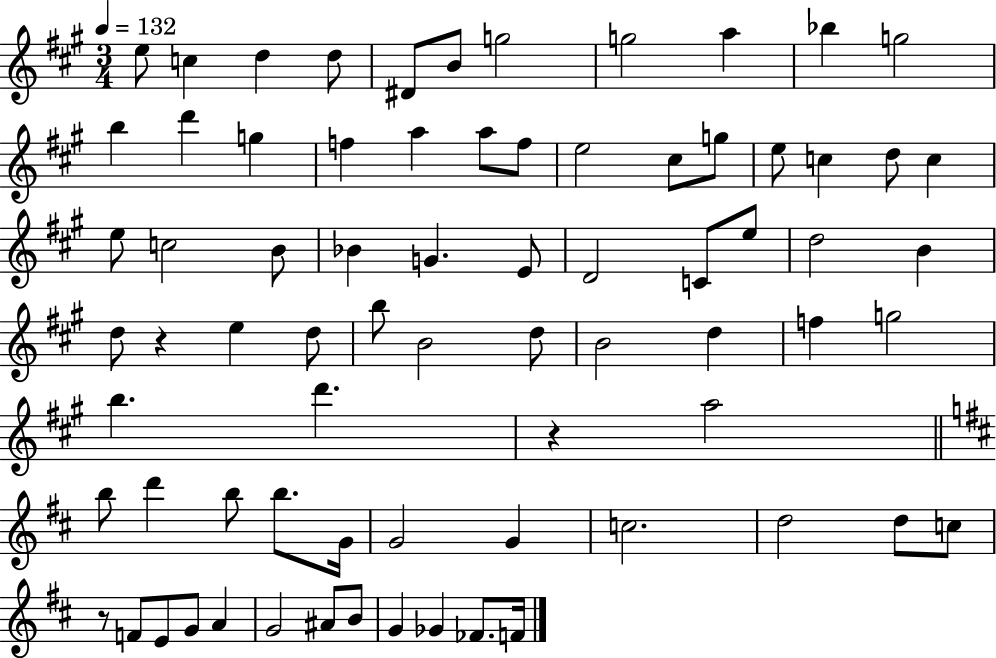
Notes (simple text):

E5/e C5/q D5/q D5/e D#4/e B4/e G5/h G5/h A5/q Bb5/q G5/h B5/q D6/q G5/q F5/q A5/q A5/e F5/e E5/h C#5/e G5/e E5/e C5/q D5/e C5/q E5/e C5/h B4/e Bb4/q G4/q. E4/e D4/h C4/e E5/e D5/h B4/q D5/e R/q E5/q D5/e B5/e B4/h D5/e B4/h D5/q F5/q G5/h B5/q. D6/q. R/q A5/h B5/e D6/q B5/e B5/e. G4/s G4/h G4/q C5/h. D5/h D5/e C5/e R/e F4/e E4/e G4/e A4/q G4/h A#4/e B4/e G4/q Gb4/q Fb4/e. F4/s